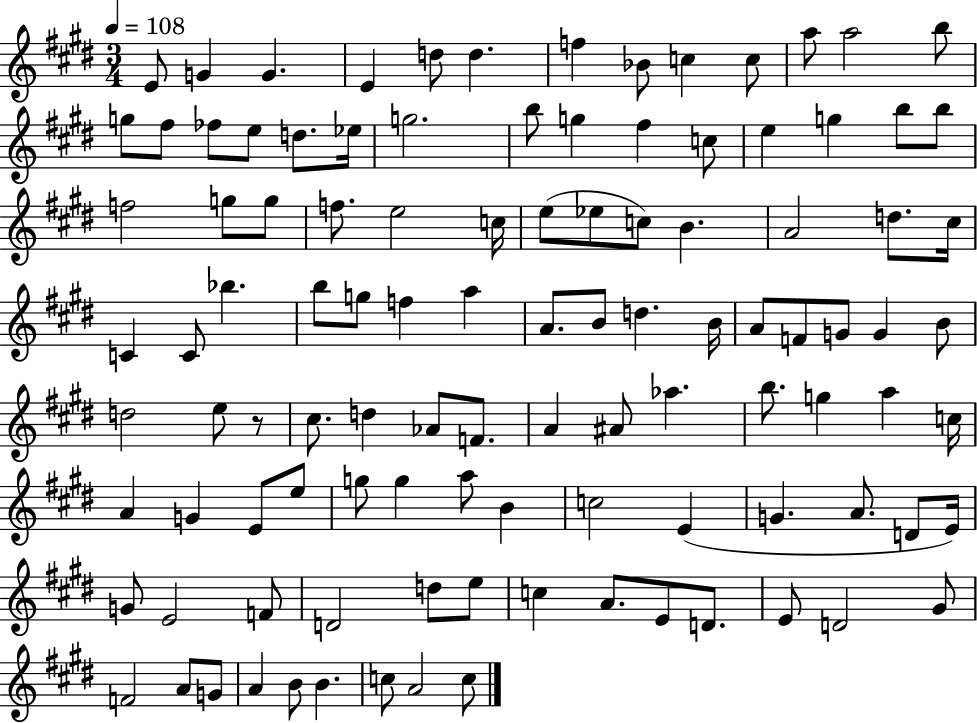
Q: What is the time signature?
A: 3/4